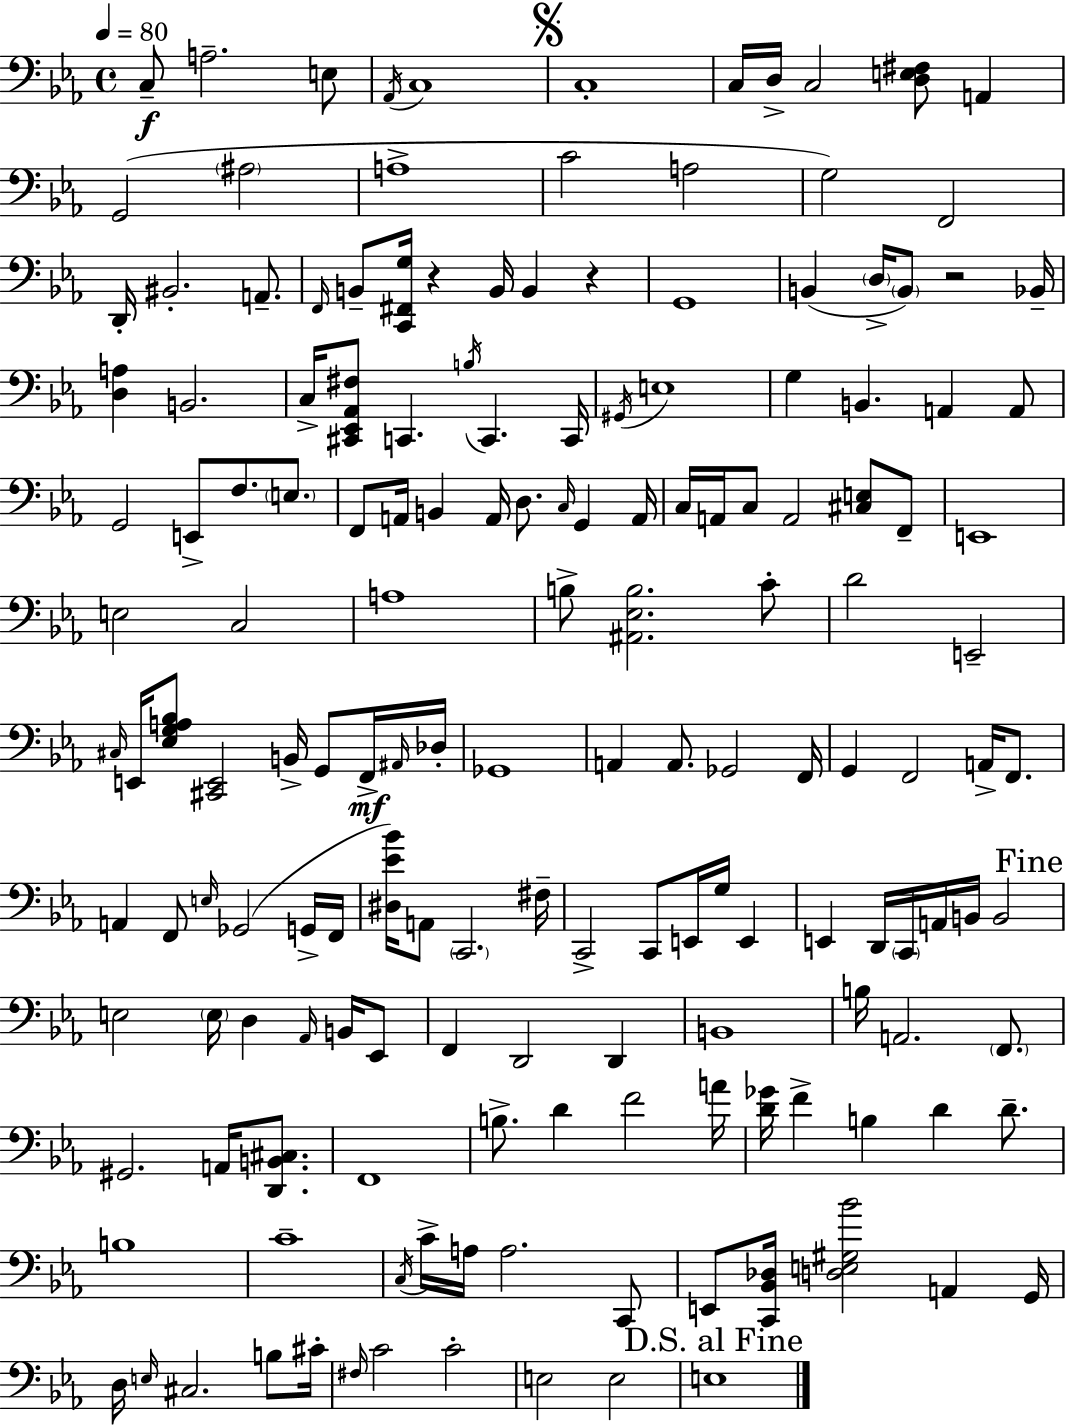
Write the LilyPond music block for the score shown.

{
  \clef bass
  \time 4/4
  \defaultTimeSignature
  \key c \minor
  \tempo 4 = 80
  c8--\f a2.-- e8 | \acciaccatura { aes,16 } c1 | \mark \markup { \musicglyph "scripts.segno" } c1-. | c16 d16-> c2 <d e fis>8 a,4 | \break g,2( \parenthesize ais2 | a1-> | c'2 a2 | g2) f,2 | \break d,16-. bis,2.-. a,8.-- | \grace { f,16 } b,8-- <c, fis, g>16 r4 b,16 b,4 r4 | g,1 | b,4( \parenthesize d16-> \parenthesize b,8) r2 bes,16-- | \break <d a>4 b,2. | c16-> <cis, ees, aes, fis>8 c,4. \acciaccatura { b16 } c,4. c,16 | \acciaccatura { gis,16 } e1 | g4 b,4. a,4 a,8 | \break g,2 e,8-> f8. \parenthesize e8. | f,8 a,16 b,4 a,16 d8. \grace { c16 } g,4 a,16 | c16 a,16 c8 a,2 <cis e>8 f,8-- | e,1 | \break e2 c2 | a1 | b8-> <ais, ees b>2. c'8-. | d'2 e,2-- | \break \grace { cis16 } e,16 <ees g a bes>8 <cis, e,>2 b,16-> g,8 f,16->\mf \grace { ais,16 } des16-. | ges,1 | a,4 a,8. ges,2 f,16 | g,4 f,2 a,16-> f,8. | \break a,4 f,8 \grace { e16 } ges,2( g,16-> f,16 | <dis ees' bes'>16) a,8 \parenthesize c,2. fis16-- | c,2-> c,8 e,16 g16 e,4 | e,4 d,16 \parenthesize c,16 a,16 b,16 b,2 | \break \once \override Score.RehearsalMark.break-visibility = #begin-of-line-invisible \once \override Score.RehearsalMark.self-alignment-X = #RIGHT \mark "Fine" e2 \parenthesize e16 d4 \grace { aes,16 } b,16 ees,8 | f,4 d,2 d,4 | b,1 | b16 a,2. \parenthesize f,8. | \break gis,2. a,16 <d, b, cis>8. | f,1 | b8.-> d'4 f'2 a'16 | <d' ges'>16 f'4-> b4 d'4 d'8.-- | \break b1 | c'1-- | \acciaccatura { c16 } c'16-> a16 a2. c,8 | e,8 <c, bes, des>16 <d e gis bes'>2 a,4 g,16 | \break d16 \grace { e16 } cis2. b8 cis'16-. | \grace { fis16 } c'2 c'2-. | e2 e2 | e1 | \break \once \override Score.RehearsalMark.break-visibility = #begin-of-line-invisible \once \override Score.RehearsalMark.self-alignment-X = #RIGHT \mark "D.S. al Fine" \bar "|."
}